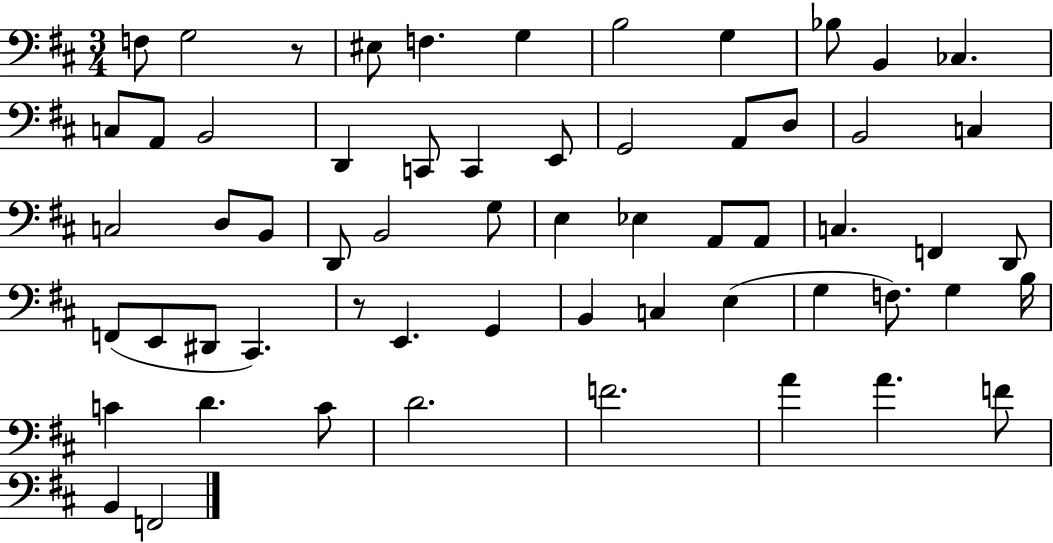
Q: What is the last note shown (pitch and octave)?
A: F2